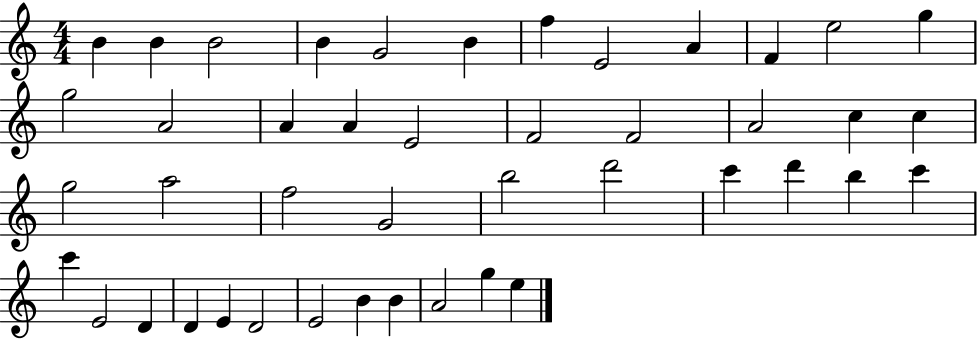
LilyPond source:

{
  \clef treble
  \numericTimeSignature
  \time 4/4
  \key c \major
  b'4 b'4 b'2 | b'4 g'2 b'4 | f''4 e'2 a'4 | f'4 e''2 g''4 | \break g''2 a'2 | a'4 a'4 e'2 | f'2 f'2 | a'2 c''4 c''4 | \break g''2 a''2 | f''2 g'2 | b''2 d'''2 | c'''4 d'''4 b''4 c'''4 | \break c'''4 e'2 d'4 | d'4 e'4 d'2 | e'2 b'4 b'4 | a'2 g''4 e''4 | \break \bar "|."
}